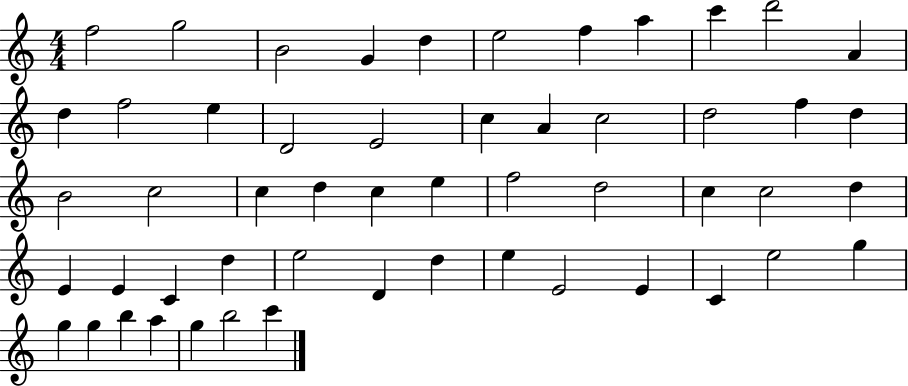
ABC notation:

X:1
T:
M:4/4
L:1/8
K:C
f4 g4 | B4 G2 d2 | e4 f2 a2 | c'2 d'4 A2 |
d2 f4 e2 | D4 E4 | c2 A2 c4 | d4 f2 d2 |
B4 c4 | c2 d2 c2 e2 | f4 d4 | c2 c4 d2 |
E2 E2 C2 d2 | e4 D2 d2 | e2 E4 E2 | C2 e4 g2 |
g2 g2 b2 a2 | g2 b4 c'2 |]